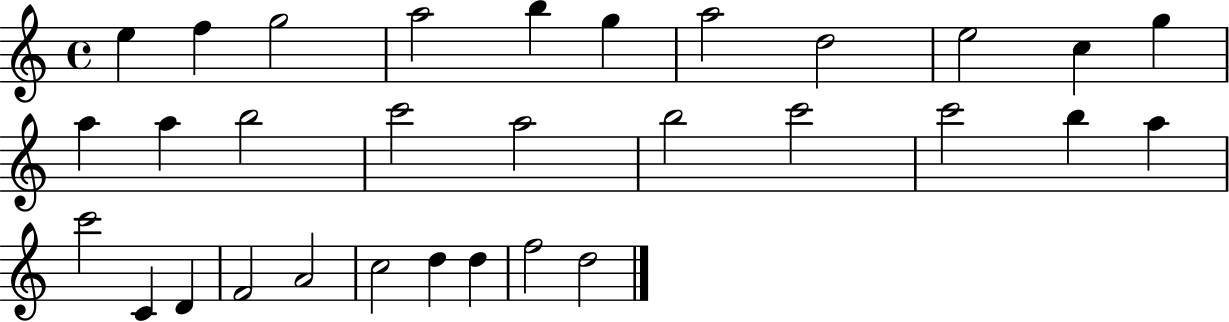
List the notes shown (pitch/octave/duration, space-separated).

E5/q F5/q G5/h A5/h B5/q G5/q A5/h D5/h E5/h C5/q G5/q A5/q A5/q B5/h C6/h A5/h B5/h C6/h C6/h B5/q A5/q C6/h C4/q D4/q F4/h A4/h C5/h D5/q D5/q F5/h D5/h